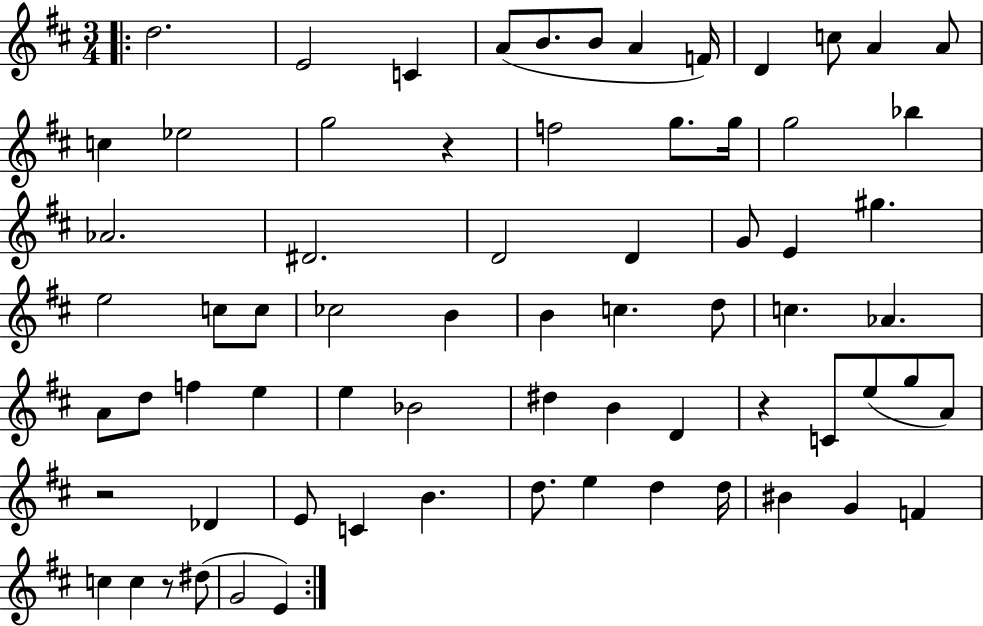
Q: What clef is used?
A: treble